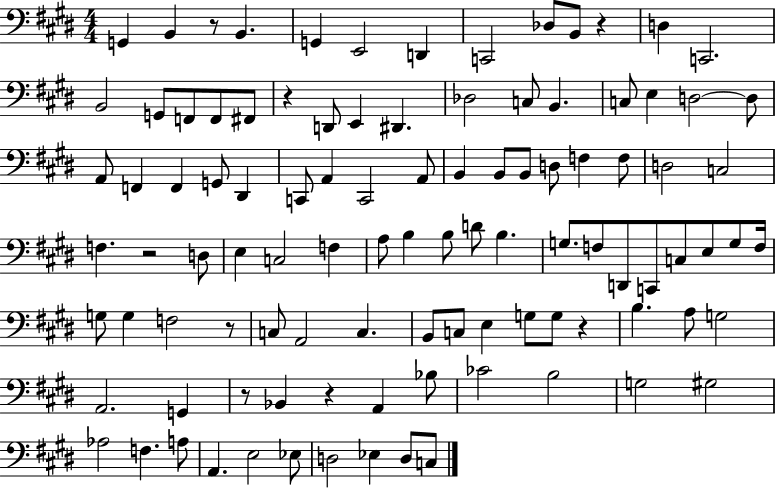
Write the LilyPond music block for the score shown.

{
  \clef bass
  \numericTimeSignature
  \time 4/4
  \key e \major
  g,4 b,4 r8 b,4. | g,4 e,2 d,4 | c,2 des8 b,8 r4 | d4 c,2. | \break b,2 g,8 f,8 f,8 fis,8 | r4 d,8 e,4 dis,4. | des2 c8 b,4. | c8 e4 d2~ d8 | \break a,8 f,4 f,4 g,8 dis,4 | c,8 a,4 c,2 a,8 | b,4 b,8 b,8 d8 f4 f8 | d2 c2 | \break f4. r2 d8 | e4 c2 f4 | a8 b4 b8 d'8 b4. | g8. f8 d,8 c,8 c8 e8 g8 f16 | \break g8 g4 f2 r8 | c8 a,2 c4. | b,8 c8 e4 g8 g8 r4 | b4. a8 g2 | \break a,2. g,4 | r8 bes,4 r4 a,4 bes8 | ces'2 b2 | g2 gis2 | \break aes2 f4. a8 | a,4. e2 ees8 | d2 ees4 d8 c8 | \bar "|."
}